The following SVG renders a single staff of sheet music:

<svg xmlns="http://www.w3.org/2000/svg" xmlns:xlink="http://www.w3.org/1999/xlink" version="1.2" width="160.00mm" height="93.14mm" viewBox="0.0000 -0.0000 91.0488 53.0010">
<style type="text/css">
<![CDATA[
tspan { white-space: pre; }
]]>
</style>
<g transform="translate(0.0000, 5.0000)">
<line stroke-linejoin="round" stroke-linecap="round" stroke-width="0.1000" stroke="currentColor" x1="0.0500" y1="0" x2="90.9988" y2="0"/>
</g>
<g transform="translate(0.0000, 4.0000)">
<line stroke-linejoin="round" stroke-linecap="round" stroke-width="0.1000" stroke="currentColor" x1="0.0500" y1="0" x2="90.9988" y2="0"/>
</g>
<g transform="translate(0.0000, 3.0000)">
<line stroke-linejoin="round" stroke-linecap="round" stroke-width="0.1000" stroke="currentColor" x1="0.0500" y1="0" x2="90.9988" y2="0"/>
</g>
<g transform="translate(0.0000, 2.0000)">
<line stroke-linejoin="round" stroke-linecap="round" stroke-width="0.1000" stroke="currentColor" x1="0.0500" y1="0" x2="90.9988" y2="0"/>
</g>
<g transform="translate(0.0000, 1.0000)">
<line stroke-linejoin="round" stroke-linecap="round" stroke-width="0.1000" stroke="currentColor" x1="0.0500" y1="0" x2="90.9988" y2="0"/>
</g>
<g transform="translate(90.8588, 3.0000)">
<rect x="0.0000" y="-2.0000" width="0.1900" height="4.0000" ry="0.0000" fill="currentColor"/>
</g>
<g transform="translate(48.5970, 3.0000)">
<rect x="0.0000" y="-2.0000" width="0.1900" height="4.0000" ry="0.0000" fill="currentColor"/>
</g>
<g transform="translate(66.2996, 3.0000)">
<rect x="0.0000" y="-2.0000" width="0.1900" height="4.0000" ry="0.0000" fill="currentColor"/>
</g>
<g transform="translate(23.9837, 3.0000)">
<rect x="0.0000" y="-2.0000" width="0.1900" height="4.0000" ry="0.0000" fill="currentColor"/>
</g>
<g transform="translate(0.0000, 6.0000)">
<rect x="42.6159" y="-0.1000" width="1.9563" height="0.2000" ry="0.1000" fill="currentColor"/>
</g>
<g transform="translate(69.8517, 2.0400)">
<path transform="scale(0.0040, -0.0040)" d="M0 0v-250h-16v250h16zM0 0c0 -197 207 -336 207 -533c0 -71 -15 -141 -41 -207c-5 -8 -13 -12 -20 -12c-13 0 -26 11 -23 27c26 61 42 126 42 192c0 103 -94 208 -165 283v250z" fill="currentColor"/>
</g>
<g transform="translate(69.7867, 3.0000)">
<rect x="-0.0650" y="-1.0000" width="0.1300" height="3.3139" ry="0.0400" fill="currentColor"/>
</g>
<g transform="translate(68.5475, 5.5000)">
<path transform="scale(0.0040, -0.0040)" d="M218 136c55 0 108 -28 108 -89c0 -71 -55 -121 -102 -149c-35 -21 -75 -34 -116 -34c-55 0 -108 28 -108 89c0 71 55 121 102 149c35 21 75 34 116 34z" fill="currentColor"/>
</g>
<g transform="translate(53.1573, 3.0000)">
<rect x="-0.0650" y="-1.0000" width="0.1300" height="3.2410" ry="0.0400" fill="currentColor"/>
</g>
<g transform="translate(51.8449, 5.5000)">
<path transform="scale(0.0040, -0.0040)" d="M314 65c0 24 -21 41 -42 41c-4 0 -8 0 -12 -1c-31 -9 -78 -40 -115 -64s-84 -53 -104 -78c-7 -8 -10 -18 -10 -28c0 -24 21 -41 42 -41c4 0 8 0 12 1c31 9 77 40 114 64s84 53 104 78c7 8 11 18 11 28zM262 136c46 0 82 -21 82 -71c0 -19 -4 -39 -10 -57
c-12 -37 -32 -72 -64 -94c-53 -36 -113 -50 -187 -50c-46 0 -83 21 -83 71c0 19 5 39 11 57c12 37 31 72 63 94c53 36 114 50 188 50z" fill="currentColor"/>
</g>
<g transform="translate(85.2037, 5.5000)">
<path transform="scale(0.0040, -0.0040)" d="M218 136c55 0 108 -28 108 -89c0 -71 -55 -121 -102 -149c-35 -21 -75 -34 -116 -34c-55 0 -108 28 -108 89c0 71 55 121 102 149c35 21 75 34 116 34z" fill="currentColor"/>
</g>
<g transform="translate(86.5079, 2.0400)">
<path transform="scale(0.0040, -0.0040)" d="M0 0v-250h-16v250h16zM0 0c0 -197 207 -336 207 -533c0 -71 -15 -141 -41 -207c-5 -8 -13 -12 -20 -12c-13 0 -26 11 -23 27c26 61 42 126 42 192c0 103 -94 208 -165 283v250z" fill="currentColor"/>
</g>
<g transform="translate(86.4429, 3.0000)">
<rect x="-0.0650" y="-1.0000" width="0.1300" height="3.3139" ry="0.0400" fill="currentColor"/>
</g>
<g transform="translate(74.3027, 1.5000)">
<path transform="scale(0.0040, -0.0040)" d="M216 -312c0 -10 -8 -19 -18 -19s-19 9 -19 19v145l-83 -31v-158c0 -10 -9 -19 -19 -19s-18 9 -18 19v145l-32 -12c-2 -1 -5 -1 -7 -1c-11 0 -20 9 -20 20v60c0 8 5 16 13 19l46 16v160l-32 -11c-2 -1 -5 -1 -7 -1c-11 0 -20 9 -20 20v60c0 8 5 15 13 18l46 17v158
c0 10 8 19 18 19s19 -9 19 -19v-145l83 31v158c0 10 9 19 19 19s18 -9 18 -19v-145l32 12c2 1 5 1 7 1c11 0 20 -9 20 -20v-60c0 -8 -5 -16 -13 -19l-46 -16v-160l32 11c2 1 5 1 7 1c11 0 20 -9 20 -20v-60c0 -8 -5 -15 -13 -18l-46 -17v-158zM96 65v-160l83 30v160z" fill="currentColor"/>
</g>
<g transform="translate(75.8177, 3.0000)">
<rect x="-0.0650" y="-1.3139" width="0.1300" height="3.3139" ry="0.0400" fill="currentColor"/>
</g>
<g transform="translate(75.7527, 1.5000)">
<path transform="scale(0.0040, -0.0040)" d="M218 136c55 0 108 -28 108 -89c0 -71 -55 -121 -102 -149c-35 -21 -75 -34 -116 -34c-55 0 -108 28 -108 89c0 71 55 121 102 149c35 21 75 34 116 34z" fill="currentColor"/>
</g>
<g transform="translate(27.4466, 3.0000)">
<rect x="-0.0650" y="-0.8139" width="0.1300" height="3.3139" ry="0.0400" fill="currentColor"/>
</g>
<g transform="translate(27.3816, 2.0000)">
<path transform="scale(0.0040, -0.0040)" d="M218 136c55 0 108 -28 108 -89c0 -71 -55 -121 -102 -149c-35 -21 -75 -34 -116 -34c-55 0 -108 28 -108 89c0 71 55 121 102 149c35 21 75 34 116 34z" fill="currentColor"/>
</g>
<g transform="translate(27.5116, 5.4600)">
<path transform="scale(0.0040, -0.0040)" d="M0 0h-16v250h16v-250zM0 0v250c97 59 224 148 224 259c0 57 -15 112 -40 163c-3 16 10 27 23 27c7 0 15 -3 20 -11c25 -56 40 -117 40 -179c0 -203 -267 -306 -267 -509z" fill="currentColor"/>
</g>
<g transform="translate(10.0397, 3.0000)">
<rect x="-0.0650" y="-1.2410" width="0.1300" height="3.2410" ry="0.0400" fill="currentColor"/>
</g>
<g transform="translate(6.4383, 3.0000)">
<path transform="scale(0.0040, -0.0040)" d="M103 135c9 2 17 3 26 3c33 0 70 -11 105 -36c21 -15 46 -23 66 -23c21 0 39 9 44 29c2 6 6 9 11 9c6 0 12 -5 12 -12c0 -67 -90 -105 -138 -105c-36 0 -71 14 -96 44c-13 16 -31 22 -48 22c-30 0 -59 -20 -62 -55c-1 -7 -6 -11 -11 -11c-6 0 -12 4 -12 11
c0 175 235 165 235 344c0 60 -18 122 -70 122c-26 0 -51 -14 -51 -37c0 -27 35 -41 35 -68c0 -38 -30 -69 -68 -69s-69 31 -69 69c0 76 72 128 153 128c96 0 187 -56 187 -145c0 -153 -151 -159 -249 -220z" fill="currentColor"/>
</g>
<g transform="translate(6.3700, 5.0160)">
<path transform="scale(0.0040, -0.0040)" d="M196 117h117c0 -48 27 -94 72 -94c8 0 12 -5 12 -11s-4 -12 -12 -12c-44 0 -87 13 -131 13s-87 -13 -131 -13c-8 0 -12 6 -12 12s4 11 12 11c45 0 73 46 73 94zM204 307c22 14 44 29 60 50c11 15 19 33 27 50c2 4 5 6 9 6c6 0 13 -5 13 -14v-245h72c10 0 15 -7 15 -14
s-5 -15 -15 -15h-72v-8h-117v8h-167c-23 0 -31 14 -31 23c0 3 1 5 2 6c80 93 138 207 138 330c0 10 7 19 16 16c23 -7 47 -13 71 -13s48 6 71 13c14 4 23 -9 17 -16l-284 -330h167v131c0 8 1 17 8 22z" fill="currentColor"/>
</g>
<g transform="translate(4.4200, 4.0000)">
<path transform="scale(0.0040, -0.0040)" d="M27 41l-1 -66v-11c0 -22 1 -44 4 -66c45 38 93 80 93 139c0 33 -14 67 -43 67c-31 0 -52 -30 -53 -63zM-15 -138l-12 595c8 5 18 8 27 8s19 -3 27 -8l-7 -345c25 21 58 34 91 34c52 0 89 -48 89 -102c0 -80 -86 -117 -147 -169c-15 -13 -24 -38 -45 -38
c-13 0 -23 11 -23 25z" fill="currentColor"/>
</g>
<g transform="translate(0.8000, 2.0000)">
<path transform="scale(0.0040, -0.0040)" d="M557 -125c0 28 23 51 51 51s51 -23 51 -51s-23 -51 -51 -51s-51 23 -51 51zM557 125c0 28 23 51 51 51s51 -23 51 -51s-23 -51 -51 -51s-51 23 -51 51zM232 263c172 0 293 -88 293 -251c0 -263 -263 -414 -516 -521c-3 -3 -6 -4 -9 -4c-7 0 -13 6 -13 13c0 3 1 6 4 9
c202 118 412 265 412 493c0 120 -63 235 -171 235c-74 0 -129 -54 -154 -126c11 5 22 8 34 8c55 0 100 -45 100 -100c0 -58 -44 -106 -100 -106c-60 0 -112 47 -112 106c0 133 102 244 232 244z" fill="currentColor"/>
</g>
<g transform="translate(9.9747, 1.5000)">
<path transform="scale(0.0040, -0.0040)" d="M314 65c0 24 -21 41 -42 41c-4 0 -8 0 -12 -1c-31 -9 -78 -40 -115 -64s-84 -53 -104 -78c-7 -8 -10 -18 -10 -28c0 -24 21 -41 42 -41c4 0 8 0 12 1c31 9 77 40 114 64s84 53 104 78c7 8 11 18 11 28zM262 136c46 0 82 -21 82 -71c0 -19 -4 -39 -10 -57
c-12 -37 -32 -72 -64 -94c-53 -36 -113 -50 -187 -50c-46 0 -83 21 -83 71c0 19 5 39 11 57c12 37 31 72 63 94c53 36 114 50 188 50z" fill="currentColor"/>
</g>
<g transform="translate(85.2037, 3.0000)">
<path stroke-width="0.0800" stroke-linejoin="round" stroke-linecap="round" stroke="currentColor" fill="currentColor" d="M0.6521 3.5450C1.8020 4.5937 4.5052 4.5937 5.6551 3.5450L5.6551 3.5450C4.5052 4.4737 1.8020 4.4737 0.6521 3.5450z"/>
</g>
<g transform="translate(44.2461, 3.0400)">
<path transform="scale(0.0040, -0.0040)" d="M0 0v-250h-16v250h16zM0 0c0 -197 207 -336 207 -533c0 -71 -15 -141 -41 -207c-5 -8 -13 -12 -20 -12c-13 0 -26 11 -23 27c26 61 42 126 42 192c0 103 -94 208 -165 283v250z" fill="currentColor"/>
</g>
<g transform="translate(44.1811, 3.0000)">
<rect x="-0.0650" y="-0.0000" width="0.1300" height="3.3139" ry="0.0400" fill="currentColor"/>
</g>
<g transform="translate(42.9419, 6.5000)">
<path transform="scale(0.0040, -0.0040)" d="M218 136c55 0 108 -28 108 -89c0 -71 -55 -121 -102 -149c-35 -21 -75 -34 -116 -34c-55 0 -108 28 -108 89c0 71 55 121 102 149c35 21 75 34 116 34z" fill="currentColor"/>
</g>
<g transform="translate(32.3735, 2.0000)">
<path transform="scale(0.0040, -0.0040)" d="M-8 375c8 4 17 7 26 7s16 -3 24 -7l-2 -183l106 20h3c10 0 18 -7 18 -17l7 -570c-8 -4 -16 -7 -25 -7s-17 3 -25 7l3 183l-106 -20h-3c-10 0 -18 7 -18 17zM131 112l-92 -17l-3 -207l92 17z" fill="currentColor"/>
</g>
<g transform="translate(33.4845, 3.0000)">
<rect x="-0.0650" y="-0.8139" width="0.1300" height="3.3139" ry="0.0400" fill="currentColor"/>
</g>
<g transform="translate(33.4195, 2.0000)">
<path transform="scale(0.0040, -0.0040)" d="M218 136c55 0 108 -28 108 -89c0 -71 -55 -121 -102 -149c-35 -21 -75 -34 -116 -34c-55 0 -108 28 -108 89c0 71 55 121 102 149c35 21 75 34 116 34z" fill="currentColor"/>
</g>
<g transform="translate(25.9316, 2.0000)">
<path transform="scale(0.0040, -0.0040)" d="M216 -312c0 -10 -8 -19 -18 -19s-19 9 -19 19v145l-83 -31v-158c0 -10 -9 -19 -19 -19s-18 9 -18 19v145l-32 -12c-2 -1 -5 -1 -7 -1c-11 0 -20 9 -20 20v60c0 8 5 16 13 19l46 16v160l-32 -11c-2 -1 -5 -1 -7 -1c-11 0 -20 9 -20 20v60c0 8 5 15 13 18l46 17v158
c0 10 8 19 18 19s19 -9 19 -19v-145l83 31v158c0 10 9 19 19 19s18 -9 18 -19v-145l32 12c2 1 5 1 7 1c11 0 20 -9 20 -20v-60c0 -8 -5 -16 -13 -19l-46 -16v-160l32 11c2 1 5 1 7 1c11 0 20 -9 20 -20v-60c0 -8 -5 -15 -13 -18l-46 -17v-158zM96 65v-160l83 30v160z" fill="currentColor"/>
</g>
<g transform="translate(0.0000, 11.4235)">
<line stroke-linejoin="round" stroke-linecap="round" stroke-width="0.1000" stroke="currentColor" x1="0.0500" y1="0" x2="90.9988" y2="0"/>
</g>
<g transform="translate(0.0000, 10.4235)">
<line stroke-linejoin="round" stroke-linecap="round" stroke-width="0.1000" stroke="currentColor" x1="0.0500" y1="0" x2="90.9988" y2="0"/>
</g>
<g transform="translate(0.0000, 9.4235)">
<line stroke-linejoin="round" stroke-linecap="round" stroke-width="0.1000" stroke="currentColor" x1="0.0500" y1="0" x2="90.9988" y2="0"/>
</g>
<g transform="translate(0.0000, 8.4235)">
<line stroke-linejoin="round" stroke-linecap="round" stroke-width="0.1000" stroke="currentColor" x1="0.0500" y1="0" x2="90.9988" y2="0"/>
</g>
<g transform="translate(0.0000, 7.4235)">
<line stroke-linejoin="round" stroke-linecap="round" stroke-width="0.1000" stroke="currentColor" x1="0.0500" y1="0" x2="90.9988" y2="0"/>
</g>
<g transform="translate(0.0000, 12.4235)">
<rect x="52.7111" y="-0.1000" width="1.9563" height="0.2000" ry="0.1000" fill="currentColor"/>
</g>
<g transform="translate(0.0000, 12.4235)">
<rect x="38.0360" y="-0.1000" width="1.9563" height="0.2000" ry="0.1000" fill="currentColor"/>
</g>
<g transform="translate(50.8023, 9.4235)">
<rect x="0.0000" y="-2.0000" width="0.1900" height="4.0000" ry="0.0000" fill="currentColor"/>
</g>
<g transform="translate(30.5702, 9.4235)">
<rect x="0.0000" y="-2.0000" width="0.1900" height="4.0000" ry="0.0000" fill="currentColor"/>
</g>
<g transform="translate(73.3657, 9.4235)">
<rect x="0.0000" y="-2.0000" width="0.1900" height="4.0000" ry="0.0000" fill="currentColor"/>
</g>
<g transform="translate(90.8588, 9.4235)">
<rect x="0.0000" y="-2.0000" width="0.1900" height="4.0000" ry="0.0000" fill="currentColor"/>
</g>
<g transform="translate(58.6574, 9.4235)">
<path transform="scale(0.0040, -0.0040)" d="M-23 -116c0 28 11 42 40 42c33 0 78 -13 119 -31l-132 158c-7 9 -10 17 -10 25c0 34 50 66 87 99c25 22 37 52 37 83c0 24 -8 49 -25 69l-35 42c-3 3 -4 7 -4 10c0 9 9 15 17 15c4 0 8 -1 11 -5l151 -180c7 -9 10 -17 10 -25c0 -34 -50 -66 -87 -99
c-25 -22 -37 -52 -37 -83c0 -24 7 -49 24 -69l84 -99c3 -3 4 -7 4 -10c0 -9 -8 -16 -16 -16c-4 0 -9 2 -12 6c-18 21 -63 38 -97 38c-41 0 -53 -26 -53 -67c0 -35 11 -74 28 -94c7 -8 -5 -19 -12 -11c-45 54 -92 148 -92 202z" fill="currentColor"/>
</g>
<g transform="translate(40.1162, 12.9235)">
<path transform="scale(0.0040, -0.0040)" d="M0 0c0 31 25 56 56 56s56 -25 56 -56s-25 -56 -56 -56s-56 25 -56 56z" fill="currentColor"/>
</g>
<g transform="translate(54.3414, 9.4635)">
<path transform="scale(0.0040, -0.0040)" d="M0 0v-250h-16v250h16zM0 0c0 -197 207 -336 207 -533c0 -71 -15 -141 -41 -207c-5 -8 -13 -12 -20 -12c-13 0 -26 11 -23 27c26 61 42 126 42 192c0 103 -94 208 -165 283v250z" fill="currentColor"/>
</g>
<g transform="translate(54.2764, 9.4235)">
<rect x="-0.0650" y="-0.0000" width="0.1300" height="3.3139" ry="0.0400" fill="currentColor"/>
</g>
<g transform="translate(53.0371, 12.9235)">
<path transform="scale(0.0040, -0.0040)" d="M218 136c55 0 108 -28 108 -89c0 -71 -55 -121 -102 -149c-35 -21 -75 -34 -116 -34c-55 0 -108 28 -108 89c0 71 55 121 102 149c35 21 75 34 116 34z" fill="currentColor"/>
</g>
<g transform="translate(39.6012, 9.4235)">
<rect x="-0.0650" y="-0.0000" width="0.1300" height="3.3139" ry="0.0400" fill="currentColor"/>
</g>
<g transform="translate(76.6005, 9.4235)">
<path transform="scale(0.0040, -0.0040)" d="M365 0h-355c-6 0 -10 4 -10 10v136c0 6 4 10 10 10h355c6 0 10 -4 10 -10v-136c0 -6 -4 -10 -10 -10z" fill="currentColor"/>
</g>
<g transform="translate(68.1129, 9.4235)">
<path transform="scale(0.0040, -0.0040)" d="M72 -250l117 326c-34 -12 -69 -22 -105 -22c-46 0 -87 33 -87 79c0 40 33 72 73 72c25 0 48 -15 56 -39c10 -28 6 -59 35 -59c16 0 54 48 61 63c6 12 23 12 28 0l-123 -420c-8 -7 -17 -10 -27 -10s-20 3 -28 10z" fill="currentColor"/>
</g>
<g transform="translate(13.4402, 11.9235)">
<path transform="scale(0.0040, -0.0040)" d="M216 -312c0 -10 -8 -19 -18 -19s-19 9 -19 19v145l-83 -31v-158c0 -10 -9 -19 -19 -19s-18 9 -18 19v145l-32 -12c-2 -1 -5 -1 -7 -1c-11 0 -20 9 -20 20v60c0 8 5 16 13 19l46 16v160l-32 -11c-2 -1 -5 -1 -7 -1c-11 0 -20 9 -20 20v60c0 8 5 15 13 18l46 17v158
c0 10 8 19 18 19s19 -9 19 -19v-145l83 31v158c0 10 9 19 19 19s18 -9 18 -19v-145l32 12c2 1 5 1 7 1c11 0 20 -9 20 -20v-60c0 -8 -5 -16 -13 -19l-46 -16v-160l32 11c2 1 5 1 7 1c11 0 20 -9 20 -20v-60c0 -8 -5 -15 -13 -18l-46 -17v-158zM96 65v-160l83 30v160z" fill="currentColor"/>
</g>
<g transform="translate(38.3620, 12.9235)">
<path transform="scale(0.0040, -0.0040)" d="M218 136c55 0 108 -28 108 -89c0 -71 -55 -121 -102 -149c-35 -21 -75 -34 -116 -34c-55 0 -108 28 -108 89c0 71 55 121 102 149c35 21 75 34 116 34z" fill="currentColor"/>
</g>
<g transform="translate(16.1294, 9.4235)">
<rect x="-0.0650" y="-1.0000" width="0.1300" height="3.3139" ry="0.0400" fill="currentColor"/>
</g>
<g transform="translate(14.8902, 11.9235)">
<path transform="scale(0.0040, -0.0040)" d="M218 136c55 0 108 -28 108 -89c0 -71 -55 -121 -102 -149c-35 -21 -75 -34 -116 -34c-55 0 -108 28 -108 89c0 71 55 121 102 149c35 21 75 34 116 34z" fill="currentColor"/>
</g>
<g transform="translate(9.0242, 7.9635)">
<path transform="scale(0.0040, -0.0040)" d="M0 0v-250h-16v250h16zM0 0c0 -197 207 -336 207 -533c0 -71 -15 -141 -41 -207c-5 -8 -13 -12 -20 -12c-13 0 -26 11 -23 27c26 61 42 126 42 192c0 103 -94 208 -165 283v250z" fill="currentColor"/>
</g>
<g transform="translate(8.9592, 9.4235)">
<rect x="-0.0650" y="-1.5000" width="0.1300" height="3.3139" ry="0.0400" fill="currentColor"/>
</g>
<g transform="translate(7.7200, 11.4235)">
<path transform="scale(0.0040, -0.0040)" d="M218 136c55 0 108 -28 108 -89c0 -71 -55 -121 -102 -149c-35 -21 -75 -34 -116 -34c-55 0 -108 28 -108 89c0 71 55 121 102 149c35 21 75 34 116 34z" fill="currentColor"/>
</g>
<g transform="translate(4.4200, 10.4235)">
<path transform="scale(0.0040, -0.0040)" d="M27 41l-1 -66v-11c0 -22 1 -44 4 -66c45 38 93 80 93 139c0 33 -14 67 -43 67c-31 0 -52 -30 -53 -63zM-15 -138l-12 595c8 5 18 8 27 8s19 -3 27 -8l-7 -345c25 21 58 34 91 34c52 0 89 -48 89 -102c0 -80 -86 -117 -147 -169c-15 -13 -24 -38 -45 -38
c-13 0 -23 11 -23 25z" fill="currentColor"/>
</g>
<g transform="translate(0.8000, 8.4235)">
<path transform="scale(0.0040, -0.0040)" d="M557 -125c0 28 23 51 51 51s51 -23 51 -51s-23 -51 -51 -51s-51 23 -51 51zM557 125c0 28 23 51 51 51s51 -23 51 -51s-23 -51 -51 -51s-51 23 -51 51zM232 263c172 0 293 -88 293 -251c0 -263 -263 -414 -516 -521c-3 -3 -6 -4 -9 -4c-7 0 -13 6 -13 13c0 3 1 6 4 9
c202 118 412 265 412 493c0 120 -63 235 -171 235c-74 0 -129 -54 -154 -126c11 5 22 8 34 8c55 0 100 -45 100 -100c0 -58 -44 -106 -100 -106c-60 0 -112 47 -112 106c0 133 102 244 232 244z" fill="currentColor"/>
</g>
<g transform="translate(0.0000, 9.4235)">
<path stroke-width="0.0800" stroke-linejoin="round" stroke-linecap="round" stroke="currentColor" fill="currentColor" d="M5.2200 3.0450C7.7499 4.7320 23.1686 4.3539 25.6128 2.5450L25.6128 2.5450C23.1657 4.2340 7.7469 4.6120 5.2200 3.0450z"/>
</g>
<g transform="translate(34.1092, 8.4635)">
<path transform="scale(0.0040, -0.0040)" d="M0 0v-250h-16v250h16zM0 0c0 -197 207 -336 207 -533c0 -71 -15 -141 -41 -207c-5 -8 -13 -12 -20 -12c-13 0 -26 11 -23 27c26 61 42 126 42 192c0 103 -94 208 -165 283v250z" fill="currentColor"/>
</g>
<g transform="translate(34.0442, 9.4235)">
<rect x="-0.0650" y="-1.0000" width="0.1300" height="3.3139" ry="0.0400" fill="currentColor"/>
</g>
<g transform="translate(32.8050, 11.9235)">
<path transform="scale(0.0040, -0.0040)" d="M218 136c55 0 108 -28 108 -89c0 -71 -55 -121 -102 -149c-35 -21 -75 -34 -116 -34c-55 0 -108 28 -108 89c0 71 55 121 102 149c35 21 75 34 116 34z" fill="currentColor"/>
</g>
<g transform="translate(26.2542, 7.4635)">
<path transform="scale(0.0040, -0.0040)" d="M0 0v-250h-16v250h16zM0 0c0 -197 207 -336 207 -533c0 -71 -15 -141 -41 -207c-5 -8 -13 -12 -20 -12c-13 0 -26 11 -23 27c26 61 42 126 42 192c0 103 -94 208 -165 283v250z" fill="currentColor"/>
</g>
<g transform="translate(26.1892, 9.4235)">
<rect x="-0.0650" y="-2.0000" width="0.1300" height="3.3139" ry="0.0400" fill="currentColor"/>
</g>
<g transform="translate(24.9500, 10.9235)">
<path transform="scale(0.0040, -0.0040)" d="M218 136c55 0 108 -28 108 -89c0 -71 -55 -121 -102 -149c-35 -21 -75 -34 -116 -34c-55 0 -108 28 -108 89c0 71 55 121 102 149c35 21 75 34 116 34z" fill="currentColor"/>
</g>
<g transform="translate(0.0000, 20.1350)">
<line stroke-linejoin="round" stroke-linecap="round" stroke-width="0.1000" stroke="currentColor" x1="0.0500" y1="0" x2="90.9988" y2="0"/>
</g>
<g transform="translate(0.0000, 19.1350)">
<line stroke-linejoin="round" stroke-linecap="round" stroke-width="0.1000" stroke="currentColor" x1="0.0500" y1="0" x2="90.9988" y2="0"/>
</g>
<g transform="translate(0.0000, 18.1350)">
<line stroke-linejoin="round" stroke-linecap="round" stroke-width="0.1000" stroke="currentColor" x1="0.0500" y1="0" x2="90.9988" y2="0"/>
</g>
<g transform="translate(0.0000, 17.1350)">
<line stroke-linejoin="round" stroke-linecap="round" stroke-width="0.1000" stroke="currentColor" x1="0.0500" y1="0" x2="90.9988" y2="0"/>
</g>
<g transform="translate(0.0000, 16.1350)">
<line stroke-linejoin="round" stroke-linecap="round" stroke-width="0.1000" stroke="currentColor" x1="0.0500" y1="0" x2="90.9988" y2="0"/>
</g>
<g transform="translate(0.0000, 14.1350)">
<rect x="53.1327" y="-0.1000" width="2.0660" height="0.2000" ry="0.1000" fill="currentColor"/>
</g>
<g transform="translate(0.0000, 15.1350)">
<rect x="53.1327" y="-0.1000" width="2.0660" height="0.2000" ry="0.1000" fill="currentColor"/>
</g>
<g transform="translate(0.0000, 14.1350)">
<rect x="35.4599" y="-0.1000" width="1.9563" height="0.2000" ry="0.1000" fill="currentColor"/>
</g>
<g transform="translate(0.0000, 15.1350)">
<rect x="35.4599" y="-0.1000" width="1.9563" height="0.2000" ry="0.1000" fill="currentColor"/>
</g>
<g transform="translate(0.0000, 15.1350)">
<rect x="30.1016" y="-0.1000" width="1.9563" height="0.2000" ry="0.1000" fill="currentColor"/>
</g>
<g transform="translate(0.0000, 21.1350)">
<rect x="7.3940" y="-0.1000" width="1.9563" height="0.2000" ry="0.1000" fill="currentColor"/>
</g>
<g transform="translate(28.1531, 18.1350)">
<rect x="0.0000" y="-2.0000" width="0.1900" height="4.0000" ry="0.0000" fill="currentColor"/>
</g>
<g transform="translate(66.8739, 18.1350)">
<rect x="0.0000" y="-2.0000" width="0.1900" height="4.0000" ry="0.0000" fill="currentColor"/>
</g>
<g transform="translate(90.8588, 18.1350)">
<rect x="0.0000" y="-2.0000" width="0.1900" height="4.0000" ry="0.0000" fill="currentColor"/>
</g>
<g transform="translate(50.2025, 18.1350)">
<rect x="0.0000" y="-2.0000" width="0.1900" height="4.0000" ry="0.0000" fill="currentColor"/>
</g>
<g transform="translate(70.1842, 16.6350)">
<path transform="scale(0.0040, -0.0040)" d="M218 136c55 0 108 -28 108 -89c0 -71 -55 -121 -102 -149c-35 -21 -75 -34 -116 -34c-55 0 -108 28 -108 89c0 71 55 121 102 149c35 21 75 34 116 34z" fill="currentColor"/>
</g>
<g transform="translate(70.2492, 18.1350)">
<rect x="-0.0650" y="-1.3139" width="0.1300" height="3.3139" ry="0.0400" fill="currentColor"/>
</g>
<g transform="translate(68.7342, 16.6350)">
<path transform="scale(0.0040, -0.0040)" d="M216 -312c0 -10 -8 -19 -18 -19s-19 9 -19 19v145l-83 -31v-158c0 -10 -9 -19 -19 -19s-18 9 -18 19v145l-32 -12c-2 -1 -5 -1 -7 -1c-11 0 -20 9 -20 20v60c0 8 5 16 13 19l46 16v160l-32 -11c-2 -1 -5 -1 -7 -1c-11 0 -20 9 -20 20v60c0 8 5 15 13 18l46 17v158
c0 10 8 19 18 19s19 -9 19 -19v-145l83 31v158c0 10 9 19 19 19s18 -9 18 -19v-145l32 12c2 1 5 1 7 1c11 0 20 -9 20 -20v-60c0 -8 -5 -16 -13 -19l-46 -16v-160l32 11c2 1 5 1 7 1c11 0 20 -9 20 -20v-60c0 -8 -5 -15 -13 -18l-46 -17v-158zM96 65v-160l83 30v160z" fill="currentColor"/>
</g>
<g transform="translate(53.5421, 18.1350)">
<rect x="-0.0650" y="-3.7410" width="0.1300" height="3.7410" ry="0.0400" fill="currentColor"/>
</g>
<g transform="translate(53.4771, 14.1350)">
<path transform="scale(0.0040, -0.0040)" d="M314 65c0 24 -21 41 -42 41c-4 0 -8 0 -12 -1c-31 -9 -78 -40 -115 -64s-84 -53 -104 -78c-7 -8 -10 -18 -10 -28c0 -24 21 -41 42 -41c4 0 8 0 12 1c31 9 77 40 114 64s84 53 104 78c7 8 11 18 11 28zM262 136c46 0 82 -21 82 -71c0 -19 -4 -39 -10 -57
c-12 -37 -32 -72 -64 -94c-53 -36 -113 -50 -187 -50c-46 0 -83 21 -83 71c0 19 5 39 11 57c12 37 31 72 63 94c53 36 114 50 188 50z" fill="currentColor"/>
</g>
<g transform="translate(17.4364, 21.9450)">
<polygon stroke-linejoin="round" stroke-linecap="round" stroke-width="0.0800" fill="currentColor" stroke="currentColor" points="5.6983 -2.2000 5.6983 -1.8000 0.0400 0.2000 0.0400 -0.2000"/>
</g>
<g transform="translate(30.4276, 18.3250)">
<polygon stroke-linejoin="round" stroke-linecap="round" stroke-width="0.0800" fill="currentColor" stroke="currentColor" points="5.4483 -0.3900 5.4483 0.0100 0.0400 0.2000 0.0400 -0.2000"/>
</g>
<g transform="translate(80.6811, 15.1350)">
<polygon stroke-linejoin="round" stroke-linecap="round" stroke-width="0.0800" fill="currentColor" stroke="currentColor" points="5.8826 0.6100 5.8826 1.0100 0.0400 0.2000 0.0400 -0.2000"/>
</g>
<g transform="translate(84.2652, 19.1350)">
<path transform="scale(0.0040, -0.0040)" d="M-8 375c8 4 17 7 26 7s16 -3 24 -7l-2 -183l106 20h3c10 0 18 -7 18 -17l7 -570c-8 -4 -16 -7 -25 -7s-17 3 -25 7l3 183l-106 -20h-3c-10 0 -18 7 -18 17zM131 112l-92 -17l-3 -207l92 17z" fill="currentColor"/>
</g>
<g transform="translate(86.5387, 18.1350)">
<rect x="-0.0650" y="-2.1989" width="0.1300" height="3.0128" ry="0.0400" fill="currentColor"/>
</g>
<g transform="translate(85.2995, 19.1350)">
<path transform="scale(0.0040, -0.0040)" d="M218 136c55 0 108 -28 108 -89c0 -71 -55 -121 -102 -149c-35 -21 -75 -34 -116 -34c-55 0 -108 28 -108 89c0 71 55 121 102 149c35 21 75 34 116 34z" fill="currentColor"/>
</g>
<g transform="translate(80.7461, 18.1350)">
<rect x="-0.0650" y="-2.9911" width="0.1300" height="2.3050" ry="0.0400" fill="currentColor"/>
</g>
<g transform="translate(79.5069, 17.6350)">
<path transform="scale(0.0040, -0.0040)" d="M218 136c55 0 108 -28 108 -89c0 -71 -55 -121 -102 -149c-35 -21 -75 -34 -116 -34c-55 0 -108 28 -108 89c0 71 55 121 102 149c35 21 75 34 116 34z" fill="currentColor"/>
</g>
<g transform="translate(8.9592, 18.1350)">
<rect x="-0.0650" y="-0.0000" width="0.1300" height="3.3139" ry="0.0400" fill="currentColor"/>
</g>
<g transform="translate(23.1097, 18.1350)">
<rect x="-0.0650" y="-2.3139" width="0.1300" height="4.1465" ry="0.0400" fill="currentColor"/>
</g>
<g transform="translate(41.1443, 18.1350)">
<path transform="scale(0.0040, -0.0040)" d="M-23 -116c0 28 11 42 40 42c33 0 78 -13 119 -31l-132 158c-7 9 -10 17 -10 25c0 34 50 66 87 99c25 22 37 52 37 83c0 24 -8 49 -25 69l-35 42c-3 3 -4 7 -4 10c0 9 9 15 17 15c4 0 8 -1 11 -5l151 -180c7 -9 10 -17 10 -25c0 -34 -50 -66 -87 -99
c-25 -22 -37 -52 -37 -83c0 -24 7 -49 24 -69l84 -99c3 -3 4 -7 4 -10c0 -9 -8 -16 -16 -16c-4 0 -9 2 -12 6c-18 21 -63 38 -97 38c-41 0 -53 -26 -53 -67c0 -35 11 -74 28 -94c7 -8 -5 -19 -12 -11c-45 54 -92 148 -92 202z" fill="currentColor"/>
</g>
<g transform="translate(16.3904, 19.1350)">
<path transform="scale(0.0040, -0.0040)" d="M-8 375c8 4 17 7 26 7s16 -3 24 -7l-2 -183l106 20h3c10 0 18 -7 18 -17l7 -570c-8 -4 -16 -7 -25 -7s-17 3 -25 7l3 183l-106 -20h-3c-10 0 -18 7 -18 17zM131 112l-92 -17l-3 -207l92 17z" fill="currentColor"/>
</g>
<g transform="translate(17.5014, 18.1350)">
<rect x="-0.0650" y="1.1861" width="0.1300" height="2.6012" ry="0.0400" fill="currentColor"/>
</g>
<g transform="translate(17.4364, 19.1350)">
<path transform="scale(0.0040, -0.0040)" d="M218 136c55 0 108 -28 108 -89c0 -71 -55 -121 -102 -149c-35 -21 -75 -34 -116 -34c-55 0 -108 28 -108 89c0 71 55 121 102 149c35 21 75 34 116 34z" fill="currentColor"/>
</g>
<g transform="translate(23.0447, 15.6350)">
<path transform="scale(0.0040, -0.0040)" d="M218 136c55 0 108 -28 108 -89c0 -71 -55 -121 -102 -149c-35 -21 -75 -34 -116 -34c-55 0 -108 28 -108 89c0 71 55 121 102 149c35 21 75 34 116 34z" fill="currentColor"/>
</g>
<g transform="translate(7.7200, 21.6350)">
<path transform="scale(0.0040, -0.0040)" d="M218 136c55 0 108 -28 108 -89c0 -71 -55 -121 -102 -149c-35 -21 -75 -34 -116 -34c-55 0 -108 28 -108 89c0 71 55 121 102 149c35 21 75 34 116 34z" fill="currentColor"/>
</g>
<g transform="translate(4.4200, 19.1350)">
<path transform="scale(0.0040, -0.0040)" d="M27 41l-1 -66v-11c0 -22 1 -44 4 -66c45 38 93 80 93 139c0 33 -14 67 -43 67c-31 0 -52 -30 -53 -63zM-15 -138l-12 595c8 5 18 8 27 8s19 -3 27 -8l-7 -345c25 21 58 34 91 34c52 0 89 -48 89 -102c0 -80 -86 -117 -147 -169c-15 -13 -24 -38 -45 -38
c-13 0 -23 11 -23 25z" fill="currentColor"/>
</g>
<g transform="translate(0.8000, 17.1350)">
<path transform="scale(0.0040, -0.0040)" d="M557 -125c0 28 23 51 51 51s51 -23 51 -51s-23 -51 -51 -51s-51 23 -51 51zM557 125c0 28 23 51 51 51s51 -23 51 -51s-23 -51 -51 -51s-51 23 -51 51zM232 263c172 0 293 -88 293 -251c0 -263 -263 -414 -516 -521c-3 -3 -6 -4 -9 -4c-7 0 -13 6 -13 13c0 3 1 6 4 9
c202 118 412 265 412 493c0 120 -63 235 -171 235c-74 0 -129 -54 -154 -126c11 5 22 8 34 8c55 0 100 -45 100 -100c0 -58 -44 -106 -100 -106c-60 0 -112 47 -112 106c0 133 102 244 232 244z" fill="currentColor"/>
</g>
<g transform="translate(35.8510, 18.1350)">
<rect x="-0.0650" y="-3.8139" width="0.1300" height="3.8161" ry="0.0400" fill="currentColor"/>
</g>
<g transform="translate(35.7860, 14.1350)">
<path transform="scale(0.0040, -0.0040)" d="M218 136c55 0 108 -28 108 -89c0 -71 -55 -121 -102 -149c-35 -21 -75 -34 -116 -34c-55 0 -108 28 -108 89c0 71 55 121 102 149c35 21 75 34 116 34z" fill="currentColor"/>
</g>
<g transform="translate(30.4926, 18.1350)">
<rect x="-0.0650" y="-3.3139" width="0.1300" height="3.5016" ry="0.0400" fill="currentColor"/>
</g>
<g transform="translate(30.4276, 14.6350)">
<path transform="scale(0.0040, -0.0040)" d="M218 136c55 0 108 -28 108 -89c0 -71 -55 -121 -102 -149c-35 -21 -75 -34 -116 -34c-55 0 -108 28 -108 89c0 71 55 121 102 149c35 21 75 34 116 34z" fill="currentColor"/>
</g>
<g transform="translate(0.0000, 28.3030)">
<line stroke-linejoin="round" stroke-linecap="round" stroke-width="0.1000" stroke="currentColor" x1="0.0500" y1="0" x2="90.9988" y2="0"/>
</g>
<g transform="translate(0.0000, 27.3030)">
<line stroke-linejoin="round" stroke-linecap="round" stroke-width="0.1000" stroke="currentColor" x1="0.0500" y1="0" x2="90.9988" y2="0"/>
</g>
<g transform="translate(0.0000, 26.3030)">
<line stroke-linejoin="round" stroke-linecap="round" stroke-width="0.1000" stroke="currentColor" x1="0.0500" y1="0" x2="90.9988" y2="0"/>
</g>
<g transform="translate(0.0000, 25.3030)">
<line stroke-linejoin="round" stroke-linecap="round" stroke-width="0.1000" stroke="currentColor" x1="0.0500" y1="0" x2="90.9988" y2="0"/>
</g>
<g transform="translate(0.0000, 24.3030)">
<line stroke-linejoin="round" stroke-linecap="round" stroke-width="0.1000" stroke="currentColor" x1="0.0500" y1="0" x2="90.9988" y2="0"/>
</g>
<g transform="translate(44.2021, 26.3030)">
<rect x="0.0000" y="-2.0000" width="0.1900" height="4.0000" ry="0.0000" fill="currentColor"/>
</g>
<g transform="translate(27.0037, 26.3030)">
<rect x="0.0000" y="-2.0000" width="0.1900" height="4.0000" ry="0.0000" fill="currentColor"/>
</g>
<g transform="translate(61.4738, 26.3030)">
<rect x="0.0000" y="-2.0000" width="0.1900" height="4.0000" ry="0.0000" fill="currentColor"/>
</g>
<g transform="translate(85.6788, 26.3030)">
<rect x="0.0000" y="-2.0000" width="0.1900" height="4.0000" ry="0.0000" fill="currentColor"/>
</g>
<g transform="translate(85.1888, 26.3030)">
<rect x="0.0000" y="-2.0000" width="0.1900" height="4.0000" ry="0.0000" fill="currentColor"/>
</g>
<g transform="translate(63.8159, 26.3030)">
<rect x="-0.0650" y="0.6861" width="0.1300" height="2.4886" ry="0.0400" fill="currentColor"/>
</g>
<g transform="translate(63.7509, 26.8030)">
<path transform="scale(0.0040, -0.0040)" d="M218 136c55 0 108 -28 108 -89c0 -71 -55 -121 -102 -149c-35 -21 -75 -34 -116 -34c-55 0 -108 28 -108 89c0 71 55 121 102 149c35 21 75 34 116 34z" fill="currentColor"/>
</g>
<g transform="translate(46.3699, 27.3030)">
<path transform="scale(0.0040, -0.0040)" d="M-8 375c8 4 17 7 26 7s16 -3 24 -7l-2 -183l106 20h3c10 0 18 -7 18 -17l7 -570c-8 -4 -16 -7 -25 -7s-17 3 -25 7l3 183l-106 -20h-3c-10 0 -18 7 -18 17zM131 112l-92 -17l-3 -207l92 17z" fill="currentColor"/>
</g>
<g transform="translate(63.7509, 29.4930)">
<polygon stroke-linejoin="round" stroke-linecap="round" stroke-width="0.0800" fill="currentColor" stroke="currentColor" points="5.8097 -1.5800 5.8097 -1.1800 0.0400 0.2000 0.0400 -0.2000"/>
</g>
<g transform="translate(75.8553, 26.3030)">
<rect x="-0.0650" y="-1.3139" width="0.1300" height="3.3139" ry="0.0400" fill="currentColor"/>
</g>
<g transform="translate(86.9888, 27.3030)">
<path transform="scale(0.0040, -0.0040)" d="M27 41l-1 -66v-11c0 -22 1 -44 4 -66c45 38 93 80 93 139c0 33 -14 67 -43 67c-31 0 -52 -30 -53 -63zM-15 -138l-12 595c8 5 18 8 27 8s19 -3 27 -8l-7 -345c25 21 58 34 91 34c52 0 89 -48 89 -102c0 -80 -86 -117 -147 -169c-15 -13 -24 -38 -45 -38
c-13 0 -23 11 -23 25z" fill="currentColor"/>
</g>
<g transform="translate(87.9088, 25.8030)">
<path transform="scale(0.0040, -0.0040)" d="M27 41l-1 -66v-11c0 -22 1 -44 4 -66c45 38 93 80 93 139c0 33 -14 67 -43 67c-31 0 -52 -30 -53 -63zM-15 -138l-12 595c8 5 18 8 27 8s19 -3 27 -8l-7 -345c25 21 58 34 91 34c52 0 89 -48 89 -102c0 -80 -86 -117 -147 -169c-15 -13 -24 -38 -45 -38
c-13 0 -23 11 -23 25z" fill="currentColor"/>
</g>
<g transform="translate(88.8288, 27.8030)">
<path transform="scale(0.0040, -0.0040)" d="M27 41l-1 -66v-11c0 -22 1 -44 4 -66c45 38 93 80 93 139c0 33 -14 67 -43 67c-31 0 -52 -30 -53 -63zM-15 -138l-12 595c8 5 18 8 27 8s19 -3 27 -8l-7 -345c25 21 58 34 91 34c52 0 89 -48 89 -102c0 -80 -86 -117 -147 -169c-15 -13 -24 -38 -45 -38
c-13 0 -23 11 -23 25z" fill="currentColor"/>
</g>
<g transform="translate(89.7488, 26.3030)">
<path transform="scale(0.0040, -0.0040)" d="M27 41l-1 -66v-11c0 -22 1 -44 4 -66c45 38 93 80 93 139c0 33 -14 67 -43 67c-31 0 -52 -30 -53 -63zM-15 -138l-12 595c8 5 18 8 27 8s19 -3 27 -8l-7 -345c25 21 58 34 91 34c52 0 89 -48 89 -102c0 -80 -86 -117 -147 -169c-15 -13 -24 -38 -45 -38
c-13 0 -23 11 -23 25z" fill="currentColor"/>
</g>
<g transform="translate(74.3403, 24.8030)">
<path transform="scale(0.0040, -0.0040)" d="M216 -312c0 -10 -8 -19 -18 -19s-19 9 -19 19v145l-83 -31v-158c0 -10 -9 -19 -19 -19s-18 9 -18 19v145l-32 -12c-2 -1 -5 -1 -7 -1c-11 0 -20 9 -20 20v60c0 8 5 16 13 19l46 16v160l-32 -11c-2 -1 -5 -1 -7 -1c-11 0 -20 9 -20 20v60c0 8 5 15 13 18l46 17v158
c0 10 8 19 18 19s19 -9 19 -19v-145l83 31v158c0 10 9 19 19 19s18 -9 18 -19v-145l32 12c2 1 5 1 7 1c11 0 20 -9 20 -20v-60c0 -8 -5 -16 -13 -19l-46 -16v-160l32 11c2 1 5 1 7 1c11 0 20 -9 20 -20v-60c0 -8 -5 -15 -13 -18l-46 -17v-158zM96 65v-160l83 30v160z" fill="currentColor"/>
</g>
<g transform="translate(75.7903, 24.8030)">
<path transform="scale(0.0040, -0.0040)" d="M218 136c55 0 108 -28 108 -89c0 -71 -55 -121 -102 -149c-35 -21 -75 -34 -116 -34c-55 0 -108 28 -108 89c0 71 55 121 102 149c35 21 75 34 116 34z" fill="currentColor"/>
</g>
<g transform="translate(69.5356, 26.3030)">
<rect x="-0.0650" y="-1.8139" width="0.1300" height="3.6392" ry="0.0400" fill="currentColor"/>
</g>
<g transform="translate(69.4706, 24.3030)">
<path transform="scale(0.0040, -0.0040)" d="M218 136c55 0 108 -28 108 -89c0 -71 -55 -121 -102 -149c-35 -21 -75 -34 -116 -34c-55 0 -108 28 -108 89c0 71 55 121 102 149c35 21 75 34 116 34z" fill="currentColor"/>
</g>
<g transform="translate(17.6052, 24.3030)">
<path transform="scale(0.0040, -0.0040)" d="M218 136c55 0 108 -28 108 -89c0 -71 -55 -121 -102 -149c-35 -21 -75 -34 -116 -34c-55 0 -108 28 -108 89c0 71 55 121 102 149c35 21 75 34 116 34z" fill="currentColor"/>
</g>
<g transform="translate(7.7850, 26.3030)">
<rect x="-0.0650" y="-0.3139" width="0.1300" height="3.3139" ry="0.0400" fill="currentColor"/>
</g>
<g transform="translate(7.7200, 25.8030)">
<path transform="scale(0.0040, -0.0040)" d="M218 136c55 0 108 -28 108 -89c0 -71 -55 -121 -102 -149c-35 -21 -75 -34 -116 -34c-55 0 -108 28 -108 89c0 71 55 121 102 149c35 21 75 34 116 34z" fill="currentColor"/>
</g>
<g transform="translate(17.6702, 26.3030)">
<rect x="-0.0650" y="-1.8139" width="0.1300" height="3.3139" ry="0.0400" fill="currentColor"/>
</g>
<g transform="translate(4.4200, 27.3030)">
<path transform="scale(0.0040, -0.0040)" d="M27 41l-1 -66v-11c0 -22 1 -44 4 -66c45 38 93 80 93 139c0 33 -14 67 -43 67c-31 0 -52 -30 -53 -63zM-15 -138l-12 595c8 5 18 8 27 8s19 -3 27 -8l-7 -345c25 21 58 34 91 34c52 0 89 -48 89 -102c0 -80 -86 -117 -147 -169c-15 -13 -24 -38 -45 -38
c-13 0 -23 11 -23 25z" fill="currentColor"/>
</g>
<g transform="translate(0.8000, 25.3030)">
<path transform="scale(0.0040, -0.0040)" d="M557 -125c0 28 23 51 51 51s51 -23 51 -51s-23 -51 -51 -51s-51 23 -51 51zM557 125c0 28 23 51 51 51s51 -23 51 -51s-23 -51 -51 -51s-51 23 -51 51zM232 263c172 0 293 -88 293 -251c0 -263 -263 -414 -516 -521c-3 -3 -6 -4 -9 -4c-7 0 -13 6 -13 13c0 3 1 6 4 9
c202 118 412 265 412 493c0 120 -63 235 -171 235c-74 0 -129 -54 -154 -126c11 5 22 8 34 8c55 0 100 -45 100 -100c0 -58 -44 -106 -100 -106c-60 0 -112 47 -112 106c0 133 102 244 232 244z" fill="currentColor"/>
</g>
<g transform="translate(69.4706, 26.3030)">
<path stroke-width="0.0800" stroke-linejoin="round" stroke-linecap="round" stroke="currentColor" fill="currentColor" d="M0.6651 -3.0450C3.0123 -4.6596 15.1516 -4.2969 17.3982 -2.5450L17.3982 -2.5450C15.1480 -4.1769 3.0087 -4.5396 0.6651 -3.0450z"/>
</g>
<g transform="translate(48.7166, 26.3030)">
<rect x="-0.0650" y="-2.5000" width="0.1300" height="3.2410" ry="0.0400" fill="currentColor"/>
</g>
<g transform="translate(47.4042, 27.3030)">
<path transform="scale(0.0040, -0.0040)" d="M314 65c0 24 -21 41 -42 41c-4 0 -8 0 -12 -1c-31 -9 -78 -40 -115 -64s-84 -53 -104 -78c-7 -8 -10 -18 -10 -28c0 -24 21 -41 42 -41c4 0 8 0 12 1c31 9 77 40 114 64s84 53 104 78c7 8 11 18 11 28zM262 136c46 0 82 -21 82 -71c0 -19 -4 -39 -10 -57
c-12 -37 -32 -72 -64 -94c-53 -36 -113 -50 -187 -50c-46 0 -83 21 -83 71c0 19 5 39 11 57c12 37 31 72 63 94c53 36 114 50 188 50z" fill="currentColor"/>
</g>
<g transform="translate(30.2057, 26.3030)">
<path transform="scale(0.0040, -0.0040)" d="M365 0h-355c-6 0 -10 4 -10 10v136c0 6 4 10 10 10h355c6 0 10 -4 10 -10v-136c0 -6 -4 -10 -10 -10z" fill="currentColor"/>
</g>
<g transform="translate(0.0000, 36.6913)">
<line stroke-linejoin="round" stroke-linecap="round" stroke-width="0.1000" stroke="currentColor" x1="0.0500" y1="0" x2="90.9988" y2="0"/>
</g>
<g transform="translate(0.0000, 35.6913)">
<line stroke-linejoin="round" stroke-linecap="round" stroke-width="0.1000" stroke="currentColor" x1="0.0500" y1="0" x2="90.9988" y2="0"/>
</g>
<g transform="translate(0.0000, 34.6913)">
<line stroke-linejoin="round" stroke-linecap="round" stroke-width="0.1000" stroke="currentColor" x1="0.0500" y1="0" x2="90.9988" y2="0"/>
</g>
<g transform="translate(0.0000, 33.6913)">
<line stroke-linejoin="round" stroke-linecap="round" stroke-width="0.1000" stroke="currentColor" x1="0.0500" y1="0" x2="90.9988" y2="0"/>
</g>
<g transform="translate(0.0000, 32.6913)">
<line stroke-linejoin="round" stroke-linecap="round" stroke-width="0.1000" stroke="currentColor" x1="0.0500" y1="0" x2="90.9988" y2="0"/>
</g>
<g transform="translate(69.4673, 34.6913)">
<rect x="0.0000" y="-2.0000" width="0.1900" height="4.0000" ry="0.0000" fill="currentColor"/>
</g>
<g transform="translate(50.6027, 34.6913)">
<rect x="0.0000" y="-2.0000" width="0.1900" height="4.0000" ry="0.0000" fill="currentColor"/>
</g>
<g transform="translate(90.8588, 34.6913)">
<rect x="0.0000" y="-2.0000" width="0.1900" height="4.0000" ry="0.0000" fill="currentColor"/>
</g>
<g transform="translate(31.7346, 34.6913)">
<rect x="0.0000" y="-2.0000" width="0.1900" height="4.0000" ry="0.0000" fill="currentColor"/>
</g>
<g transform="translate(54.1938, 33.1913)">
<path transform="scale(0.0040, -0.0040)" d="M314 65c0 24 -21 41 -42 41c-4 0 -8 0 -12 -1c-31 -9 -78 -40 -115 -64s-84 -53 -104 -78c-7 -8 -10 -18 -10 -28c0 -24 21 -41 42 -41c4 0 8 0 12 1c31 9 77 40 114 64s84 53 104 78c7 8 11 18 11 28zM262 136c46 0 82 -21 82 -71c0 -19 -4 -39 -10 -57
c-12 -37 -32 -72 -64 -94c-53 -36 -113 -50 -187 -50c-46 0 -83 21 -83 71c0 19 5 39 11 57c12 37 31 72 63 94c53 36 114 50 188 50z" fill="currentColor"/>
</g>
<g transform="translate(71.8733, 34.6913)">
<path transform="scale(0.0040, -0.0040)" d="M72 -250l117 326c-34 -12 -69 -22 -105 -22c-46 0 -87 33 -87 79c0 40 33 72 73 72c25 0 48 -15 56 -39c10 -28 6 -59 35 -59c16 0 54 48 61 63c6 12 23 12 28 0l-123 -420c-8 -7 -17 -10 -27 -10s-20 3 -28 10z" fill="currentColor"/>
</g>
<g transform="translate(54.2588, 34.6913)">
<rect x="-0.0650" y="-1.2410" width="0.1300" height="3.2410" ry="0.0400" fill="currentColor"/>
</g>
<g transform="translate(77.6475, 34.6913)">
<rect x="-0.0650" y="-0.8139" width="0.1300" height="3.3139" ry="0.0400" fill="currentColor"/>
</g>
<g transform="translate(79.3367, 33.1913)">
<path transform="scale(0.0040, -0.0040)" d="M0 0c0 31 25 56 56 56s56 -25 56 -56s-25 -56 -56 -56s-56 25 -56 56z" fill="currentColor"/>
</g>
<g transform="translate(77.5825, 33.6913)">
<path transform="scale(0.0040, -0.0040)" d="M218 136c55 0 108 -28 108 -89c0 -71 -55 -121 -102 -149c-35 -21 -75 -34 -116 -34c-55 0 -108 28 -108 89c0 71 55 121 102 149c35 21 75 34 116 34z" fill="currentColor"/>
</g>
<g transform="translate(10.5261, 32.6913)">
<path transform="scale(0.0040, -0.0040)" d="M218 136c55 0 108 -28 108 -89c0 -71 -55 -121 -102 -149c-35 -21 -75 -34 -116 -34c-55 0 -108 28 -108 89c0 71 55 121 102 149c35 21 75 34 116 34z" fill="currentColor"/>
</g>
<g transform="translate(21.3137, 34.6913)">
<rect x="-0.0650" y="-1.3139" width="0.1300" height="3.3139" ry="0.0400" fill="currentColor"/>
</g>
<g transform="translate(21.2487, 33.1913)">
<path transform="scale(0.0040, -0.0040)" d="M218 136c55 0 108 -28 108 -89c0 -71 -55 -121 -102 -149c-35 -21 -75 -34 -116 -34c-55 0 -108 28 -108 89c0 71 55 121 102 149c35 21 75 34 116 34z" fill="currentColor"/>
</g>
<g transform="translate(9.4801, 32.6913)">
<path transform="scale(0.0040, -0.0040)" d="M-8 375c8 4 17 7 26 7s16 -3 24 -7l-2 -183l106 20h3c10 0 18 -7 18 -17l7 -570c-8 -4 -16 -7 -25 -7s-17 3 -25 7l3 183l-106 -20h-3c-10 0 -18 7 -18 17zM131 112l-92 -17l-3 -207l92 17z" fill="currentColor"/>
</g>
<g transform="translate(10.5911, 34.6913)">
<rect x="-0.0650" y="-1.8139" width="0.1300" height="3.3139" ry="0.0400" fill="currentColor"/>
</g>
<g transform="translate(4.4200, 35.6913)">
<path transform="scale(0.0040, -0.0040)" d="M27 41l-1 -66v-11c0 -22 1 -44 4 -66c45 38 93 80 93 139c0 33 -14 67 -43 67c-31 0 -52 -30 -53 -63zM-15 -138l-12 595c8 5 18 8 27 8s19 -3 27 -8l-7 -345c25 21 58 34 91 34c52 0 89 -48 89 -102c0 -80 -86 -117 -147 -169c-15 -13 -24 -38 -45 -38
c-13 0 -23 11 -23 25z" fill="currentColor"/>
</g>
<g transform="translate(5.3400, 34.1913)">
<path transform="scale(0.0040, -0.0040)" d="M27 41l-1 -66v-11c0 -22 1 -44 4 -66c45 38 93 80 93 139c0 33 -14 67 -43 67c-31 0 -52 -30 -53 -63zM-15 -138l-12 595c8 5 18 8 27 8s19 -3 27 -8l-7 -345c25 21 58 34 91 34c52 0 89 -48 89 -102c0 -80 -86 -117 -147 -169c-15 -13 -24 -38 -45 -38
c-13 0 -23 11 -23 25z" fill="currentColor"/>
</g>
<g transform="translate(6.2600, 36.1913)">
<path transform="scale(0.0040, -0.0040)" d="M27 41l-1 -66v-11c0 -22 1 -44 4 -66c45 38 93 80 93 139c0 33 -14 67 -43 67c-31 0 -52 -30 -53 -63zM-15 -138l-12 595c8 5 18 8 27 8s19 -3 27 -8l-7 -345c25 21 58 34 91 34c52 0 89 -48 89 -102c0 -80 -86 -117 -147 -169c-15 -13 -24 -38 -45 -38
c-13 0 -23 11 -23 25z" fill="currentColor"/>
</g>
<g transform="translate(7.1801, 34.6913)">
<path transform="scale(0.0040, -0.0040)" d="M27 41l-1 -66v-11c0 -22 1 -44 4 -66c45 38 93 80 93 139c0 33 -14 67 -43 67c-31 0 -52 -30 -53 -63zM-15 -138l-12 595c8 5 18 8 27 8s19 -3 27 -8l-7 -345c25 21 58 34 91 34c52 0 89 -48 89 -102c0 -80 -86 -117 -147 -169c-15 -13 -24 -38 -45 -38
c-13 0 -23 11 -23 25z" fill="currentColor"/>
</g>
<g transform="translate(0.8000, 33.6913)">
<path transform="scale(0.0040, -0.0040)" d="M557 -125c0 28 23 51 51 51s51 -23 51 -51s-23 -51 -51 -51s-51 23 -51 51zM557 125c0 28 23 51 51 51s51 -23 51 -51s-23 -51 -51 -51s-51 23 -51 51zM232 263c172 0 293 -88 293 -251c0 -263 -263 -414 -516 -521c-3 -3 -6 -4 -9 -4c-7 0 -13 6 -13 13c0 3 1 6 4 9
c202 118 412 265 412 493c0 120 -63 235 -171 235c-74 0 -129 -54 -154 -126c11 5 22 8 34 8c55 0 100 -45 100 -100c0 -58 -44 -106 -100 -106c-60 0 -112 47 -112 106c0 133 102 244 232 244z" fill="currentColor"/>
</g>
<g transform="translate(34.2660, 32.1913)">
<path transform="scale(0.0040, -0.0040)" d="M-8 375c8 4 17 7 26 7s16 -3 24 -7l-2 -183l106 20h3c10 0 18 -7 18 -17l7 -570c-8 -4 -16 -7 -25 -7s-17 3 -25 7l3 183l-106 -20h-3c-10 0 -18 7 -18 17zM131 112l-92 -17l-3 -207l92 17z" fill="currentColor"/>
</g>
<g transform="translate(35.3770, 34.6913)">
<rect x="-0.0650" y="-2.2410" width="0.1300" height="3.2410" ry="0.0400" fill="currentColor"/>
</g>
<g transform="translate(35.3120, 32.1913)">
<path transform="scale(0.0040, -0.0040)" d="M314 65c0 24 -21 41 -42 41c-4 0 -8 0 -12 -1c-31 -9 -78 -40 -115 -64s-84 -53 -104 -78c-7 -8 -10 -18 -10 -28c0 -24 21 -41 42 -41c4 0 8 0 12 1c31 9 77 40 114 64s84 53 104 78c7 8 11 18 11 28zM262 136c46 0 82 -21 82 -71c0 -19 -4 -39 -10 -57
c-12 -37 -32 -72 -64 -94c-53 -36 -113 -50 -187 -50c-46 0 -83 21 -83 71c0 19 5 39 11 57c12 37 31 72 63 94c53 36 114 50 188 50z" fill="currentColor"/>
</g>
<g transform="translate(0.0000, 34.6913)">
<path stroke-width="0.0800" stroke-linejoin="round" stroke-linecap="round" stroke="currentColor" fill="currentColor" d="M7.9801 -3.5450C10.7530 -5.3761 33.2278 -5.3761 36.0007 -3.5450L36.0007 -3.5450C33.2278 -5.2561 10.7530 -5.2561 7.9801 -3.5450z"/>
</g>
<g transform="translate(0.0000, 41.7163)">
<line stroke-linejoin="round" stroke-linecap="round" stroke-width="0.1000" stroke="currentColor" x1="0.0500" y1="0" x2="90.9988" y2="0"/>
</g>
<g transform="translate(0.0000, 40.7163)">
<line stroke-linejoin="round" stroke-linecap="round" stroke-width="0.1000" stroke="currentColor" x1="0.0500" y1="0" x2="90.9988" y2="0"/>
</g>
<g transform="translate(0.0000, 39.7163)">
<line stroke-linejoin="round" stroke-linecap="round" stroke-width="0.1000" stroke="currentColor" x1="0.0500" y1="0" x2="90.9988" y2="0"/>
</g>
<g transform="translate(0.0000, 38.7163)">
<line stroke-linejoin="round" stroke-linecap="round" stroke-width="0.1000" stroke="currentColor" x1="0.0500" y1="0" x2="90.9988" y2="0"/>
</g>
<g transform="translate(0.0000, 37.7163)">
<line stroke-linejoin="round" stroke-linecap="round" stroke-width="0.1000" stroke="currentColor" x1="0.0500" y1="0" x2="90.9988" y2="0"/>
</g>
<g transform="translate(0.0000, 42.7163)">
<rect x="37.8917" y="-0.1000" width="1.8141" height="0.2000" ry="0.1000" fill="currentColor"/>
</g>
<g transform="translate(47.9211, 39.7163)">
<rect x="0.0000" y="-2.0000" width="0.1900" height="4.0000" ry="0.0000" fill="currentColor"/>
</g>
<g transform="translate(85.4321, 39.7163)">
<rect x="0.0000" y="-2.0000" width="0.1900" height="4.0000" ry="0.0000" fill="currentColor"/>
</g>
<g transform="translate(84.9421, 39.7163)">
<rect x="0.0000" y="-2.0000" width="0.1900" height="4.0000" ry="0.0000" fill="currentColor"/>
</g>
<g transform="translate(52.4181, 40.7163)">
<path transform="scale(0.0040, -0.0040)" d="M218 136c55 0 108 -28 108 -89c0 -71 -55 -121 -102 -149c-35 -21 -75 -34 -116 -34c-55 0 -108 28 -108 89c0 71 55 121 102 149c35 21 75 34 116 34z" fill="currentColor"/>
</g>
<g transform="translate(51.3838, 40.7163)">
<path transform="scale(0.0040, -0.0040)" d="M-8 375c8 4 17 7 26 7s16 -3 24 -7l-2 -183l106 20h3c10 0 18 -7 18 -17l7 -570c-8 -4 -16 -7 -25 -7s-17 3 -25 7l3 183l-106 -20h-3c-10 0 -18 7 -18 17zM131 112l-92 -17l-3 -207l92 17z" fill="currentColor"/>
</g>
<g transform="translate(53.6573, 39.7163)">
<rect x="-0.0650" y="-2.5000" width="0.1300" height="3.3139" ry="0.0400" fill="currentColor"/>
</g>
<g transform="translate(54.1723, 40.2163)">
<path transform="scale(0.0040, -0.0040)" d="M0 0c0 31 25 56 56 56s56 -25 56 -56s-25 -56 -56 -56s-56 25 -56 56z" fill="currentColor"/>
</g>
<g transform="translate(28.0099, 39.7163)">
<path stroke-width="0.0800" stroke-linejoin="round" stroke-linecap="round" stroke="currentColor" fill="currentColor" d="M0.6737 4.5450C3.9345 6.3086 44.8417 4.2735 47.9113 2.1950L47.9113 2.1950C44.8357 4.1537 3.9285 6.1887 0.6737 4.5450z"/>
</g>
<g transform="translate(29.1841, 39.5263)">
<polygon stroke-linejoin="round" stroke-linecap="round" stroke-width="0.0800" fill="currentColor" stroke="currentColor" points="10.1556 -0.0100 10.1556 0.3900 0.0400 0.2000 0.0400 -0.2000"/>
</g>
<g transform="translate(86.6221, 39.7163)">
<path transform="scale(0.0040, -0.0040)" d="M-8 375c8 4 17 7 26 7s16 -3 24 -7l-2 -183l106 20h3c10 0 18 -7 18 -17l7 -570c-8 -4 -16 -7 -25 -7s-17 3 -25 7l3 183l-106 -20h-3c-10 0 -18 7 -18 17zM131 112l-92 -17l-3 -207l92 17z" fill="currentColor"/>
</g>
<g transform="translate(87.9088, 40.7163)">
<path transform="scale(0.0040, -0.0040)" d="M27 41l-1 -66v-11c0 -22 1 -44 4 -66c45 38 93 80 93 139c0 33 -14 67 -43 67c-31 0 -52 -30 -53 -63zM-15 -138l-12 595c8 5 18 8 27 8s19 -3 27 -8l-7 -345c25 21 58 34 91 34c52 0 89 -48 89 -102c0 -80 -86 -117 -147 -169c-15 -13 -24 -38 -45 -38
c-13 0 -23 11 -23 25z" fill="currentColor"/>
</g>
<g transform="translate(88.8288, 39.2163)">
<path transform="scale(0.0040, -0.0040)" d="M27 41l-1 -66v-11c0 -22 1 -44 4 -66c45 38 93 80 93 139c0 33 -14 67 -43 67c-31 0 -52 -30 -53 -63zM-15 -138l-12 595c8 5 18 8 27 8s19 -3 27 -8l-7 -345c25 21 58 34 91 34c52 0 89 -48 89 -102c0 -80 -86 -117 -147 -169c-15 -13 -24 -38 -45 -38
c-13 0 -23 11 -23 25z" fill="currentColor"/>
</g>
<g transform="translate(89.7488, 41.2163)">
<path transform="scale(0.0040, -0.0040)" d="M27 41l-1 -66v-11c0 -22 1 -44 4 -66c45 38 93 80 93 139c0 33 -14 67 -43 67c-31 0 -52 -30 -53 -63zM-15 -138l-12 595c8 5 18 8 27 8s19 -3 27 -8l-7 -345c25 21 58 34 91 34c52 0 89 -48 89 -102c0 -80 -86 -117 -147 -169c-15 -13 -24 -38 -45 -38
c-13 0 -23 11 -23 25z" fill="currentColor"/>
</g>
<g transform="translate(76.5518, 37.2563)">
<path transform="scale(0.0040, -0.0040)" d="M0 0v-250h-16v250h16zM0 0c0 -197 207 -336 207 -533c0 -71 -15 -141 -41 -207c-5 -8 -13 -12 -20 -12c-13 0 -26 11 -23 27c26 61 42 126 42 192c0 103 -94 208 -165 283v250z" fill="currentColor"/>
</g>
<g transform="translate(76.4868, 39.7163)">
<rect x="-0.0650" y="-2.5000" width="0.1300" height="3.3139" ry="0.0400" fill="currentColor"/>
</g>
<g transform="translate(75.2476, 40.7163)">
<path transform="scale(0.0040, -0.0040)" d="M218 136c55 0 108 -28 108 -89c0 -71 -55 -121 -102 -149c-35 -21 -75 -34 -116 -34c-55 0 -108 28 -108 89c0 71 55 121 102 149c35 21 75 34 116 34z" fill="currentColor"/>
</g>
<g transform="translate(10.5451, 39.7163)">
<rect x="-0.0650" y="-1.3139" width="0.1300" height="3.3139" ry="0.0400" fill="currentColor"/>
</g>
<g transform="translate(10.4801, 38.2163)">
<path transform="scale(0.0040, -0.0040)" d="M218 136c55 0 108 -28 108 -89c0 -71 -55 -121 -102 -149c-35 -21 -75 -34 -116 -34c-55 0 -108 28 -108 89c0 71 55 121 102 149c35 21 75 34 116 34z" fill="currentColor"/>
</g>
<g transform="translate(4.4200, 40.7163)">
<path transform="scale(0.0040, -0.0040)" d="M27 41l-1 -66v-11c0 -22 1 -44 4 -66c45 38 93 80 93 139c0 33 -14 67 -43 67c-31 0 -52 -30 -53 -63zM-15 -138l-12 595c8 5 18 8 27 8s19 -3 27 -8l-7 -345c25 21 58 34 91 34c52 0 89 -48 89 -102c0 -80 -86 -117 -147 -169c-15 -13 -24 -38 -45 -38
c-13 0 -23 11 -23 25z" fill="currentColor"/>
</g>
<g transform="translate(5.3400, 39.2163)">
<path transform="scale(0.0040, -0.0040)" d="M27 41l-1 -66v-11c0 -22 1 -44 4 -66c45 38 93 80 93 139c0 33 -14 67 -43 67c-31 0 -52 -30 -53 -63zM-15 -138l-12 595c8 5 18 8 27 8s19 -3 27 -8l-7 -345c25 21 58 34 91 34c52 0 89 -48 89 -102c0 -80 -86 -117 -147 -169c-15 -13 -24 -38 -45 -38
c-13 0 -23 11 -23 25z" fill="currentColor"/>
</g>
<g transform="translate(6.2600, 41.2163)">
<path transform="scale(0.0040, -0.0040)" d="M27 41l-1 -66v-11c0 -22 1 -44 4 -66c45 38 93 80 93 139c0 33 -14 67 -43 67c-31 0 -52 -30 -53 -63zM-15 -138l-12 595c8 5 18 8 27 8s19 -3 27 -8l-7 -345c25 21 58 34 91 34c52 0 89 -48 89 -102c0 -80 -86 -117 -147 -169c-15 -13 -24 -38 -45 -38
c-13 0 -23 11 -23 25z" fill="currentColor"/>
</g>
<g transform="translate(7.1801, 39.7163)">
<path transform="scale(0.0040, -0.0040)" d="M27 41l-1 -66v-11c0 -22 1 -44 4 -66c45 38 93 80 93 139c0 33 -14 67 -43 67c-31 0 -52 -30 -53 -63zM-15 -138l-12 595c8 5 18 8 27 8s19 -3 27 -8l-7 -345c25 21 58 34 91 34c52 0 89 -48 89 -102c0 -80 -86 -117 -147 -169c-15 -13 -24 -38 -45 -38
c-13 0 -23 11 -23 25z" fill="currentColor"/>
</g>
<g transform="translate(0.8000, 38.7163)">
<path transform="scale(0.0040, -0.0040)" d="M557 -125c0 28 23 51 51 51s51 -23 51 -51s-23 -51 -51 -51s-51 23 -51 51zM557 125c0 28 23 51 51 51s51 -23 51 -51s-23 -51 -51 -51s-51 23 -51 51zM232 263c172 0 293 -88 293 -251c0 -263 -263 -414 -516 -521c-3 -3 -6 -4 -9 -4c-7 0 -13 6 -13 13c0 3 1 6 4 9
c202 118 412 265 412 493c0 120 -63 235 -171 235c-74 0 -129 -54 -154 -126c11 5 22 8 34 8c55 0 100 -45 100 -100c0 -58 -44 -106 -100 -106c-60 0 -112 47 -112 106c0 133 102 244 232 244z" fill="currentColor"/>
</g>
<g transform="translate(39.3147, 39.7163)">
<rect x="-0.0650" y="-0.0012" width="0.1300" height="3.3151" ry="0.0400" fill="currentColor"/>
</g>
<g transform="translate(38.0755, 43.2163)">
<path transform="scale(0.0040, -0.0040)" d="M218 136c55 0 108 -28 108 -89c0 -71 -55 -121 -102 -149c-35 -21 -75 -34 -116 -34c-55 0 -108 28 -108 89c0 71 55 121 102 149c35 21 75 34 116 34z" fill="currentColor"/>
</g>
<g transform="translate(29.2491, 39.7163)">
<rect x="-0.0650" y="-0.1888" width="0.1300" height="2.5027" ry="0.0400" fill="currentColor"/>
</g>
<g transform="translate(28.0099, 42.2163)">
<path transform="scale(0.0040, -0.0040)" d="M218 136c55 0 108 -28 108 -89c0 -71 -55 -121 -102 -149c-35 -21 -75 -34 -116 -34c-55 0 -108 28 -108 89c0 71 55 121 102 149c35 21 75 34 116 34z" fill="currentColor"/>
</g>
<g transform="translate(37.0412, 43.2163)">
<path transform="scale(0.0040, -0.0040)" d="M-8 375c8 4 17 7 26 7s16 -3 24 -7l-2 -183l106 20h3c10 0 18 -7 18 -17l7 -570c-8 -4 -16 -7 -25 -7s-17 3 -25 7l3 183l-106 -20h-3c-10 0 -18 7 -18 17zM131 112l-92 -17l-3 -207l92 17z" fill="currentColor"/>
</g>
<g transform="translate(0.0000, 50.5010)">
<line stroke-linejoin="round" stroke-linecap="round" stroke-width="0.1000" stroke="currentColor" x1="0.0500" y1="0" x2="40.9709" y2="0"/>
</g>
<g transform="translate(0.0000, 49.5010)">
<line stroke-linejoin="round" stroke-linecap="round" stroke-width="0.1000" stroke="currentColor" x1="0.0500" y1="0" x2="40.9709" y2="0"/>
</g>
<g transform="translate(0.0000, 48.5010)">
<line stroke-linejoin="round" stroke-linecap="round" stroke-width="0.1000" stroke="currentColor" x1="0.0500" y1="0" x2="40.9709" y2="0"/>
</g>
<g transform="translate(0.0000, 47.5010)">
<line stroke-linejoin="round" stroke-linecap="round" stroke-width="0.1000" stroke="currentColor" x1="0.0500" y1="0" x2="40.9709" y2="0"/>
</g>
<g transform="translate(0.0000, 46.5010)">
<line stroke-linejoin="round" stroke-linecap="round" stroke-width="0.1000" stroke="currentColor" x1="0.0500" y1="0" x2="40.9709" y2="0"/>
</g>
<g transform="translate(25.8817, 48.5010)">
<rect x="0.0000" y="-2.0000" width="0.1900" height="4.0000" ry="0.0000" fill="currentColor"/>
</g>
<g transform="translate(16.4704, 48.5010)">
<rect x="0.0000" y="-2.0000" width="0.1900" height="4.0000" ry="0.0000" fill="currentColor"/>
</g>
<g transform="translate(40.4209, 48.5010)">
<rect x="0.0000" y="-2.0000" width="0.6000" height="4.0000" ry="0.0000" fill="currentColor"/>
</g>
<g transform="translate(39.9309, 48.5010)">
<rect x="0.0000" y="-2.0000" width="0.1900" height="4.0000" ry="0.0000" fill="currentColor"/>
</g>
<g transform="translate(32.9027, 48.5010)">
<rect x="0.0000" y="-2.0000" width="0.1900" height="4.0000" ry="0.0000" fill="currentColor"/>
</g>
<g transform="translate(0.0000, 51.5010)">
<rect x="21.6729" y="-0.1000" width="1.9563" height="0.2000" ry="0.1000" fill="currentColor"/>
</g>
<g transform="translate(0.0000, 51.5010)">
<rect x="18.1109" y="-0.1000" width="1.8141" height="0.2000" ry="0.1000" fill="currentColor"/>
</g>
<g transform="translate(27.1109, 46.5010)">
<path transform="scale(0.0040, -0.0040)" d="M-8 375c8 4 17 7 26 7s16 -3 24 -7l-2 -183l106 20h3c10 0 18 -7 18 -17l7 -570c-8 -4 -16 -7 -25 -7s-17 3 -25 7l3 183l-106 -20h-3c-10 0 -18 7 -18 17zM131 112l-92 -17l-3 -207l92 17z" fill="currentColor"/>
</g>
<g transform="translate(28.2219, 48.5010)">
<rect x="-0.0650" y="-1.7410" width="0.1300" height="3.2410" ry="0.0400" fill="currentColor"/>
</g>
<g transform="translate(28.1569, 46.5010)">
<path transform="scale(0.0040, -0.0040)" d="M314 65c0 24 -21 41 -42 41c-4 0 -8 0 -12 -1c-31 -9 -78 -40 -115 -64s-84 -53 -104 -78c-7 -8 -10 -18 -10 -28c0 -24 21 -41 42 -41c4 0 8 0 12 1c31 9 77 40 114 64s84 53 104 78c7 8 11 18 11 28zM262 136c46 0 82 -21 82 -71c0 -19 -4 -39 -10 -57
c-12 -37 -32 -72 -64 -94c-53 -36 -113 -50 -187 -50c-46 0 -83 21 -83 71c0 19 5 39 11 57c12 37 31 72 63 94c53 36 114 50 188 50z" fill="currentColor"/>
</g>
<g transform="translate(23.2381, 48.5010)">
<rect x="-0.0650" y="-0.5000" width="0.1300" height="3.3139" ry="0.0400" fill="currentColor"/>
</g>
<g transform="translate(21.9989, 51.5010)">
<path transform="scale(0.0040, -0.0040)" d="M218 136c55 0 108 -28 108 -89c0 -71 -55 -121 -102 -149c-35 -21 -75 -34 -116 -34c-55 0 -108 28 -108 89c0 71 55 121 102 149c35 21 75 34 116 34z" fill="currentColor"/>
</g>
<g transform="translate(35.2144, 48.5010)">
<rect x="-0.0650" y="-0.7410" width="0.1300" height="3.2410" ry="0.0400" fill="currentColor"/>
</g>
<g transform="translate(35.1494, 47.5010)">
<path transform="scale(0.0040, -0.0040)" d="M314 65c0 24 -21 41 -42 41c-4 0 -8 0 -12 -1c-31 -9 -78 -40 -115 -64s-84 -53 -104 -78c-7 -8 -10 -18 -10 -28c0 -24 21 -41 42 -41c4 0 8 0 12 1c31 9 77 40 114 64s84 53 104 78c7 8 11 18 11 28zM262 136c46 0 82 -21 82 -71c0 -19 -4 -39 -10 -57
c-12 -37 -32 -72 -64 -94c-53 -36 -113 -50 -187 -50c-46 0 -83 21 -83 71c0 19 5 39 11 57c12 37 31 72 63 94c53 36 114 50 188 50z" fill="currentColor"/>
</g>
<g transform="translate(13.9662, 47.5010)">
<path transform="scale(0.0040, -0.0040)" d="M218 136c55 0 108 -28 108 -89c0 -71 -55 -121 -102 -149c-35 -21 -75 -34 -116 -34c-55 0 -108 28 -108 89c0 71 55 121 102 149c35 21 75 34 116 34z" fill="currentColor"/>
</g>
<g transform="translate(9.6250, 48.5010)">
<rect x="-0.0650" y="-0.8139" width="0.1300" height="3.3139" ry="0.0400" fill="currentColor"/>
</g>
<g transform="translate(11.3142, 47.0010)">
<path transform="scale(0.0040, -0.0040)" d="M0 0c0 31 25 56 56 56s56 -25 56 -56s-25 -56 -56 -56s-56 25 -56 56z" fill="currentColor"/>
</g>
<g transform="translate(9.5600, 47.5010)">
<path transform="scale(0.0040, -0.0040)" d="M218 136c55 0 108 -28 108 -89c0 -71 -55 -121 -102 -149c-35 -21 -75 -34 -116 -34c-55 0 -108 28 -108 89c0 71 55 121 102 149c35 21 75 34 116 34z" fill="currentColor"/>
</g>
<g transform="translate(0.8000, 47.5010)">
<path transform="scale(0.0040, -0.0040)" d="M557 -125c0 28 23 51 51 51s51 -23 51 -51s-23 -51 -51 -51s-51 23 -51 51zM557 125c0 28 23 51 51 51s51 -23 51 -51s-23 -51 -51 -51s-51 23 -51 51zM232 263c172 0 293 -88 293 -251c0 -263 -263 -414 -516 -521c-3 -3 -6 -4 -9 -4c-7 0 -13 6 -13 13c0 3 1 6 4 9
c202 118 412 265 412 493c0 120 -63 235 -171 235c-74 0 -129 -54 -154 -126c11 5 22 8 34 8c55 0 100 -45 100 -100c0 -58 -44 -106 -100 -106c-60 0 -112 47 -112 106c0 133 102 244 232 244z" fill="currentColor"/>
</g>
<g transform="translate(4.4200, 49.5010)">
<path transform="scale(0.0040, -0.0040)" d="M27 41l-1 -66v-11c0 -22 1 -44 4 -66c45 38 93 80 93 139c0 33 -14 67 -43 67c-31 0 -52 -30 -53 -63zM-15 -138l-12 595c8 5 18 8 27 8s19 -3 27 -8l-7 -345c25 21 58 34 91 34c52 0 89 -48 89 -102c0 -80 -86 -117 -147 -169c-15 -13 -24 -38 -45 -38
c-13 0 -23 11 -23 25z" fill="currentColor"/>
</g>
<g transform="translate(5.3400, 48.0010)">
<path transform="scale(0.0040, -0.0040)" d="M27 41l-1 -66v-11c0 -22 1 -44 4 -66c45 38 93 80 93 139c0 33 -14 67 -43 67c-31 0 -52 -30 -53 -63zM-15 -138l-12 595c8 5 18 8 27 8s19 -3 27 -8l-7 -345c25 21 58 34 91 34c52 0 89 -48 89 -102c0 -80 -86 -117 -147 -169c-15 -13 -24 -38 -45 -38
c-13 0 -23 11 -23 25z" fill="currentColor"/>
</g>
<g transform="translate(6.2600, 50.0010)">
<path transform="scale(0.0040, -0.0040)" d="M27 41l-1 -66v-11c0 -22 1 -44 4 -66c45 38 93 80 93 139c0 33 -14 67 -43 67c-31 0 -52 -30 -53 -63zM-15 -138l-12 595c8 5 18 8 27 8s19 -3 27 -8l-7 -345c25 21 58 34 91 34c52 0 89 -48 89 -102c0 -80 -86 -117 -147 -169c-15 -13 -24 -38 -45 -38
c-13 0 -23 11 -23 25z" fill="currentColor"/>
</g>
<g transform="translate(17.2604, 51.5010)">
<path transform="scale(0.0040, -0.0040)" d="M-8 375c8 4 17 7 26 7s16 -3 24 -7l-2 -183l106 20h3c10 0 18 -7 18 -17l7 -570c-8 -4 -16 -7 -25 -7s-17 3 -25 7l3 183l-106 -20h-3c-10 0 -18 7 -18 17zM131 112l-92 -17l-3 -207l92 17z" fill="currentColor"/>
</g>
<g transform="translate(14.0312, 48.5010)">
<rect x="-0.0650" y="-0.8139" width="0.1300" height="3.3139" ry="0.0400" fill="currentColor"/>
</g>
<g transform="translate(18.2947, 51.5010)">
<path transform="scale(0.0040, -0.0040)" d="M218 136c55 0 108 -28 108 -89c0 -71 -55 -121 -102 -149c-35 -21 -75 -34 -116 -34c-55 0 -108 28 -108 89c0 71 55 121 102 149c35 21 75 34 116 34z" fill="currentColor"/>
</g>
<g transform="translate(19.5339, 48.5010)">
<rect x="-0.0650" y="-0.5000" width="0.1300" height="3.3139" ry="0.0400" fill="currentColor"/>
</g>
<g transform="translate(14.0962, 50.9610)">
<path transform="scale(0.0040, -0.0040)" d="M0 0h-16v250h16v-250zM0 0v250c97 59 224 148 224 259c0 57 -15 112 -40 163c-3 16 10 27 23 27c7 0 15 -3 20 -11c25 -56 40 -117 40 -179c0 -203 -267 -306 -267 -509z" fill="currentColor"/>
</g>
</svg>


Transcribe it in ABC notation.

X:1
T:
M:2/4
L:1/8
K:F clef=bass
G,4 | ^F, =F,2 D,, | F,,4 | F,, ^G,2 (F,, |
G,, ^F,,2 A,,) | F,, D,,3 | D,, z2 z | z4 |
D,,2 =B,, _B, | D E z2 | E4 | ^G,2 E, =B,, |
E,2 A,2 | z4 | =B,,4 | C, (A, ^G,2 ||
K:Ab clef=bass
=A,2 G,2 | =B,4) | G,4 | z F,3 |
G,2 (F,, =D,, | =B,,3 =B,,) ||
K:Eb clef=bass
F,3 F, | =E,,2 =E,,2 | =A,4 | F,4 |]